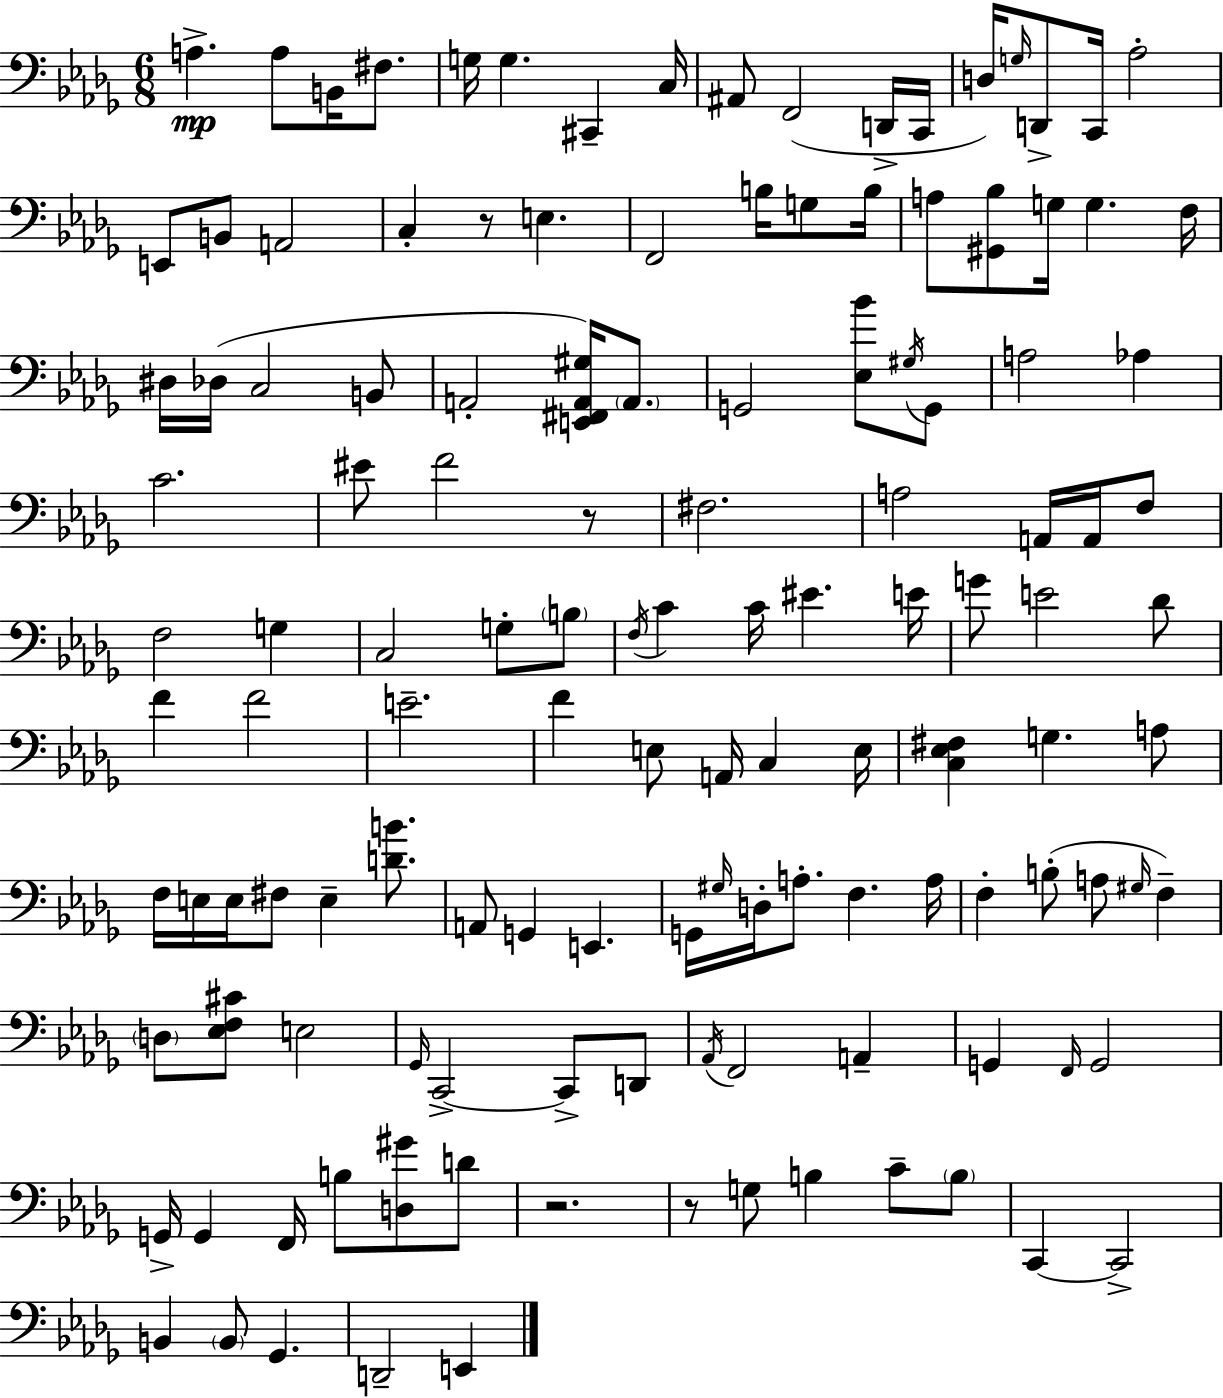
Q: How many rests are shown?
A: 4